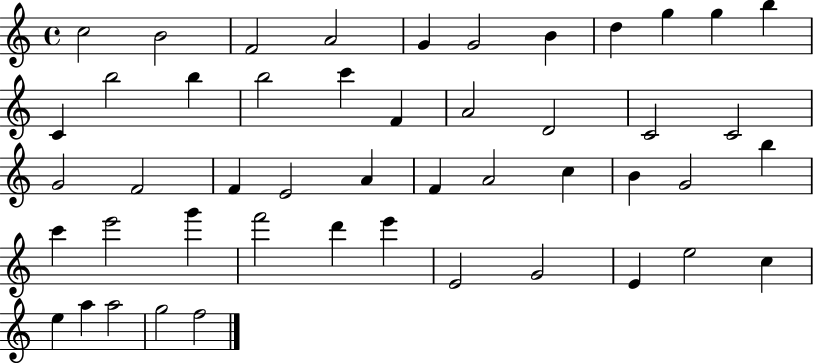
C5/h B4/h F4/h A4/h G4/q G4/h B4/q D5/q G5/q G5/q B5/q C4/q B5/h B5/q B5/h C6/q F4/q A4/h D4/h C4/h C4/h G4/h F4/h F4/q E4/h A4/q F4/q A4/h C5/q B4/q G4/h B5/q C6/q E6/h G6/q F6/h D6/q E6/q E4/h G4/h E4/q E5/h C5/q E5/q A5/q A5/h G5/h F5/h